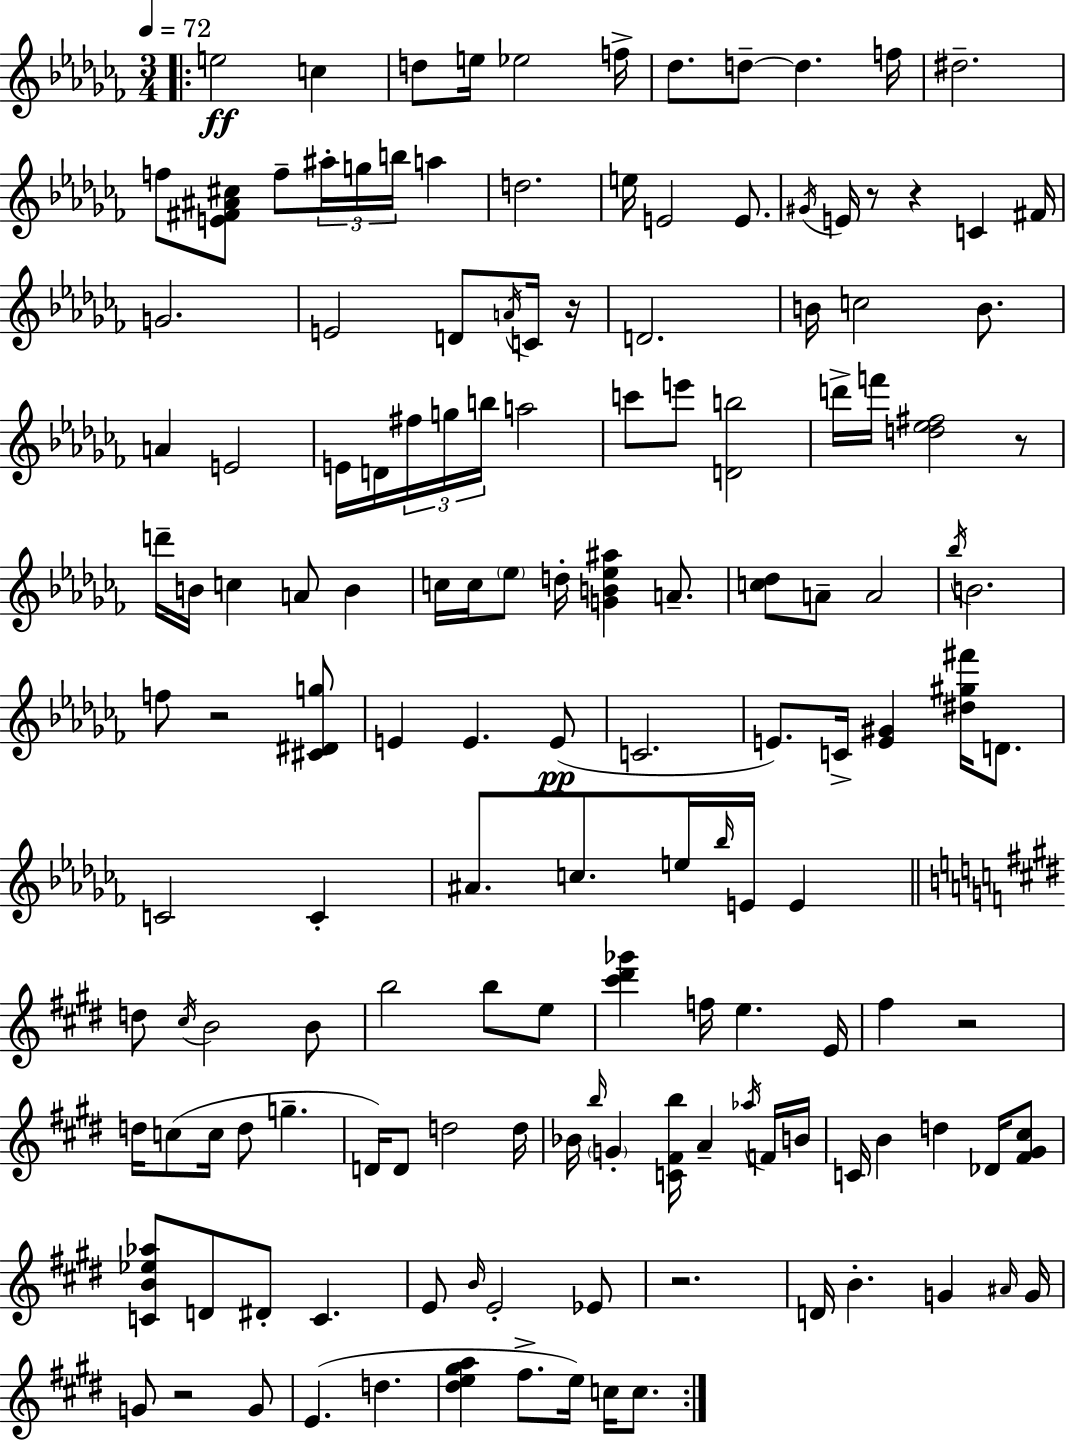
X:1
T:
M:3/4
L:1/8
Q:1/4=72
K:Abm
|: !ff!=e4 =c2 | =d =e/2 _e4 !accent!=f/2 | d3/2 !tenuto!=d- =d3 =f/2 | !tenuto!^d6 |
=f [=E^F^A^c] !tenuto!=f (3.^a/2 =g/2 =b/2 =a2 | =d6 | =e/2 =E4 =E3/2 | {/^G/2} =E/2 z z2 =C2 ^F/2 |
=G6 | =E4 =D {/=A/2} =C/2 z/2 | =D6 | =B/2 =c4 =B3/2 |
=A2 =E4 | =E/2 =D/2 (3^f/2 =g/2 =b/2 =a4 | =c' =e' [=D=b]4 | !accent!=d'/2 =f'/2 [=de^f]4 z |
!tenuto!=d'/2 =B/2 =c2 =A =B2 | =c/2 =c/2 e .=d/2 [=G=Be^a]2 !tenuto!=A3/2 | [=cd] !tenuto!=A =A4 | {/b/2} =B6 |
=f z4 [^C^D=g] | =E2 =E3 (!pp!=E | =C6 | =E3/2) !accent!=C/2 [=E^G]2 [^d^g^f']/2 =D3/2 |
=C4 .=C2 | ^A3/2 =c3/2 =e/2 {b/2} =E/2 =E2 ||
K:E
=d {/c/2} B4 B | b4 b e | [c'd'_g']2 =f/2 e3 E/2 | f2 z4 |
=d/2 (=c =c/2 =d !tenuto!=g3 | =D/2) =D =d4 =d/2 | _B/2 {=b/2} .=G2 [=CF=b]/2 !tenuto!A2 {/_a/2} =F/2 =B/2 | =C/2 B2 =d2 _D/2 [FG^c] |
[=CB_e_a] =D .^D =C3 | E {B/2} .E4 _E | z6 | =D/2 .B3 =G2 {^A/2} =G/2 |
=G z4 =G | (E3 =d3 | [dega]2 !accent!f3/2 e/2) =c/2 =c3/2 :|